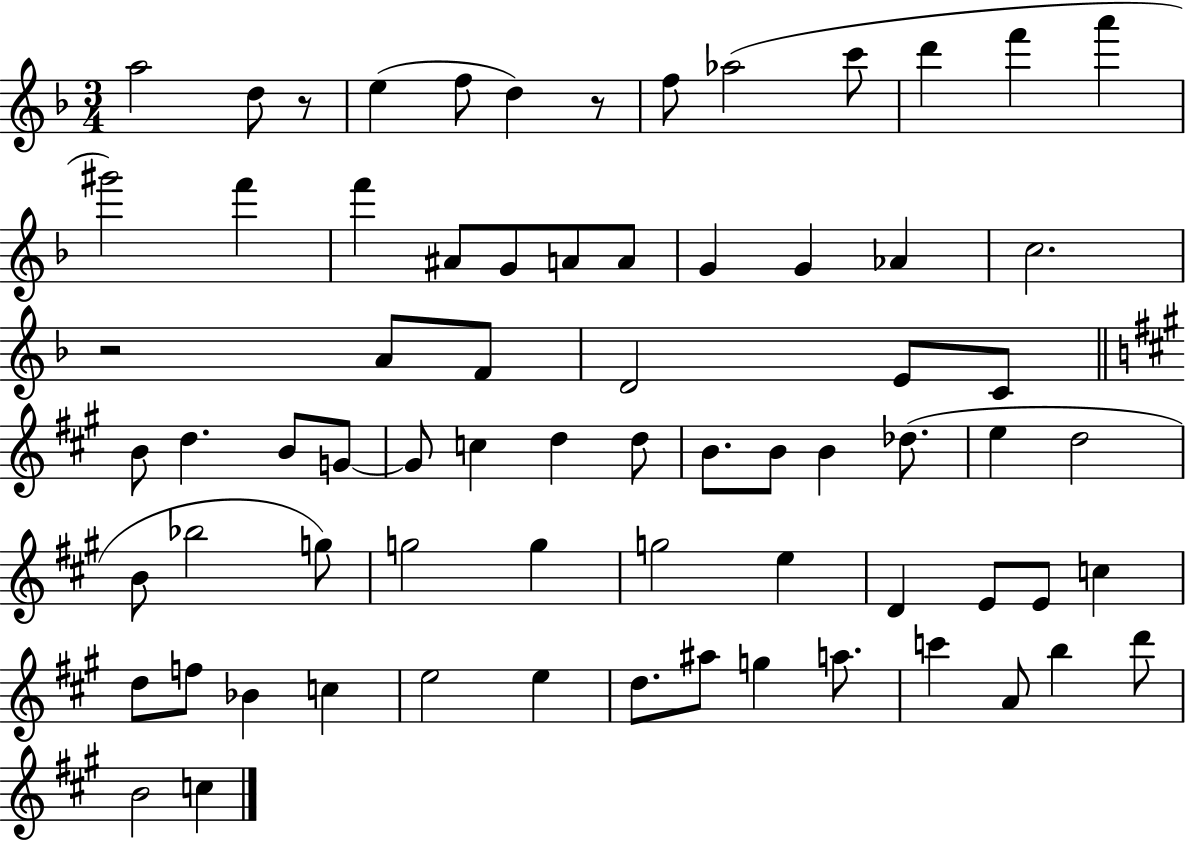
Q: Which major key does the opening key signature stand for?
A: F major